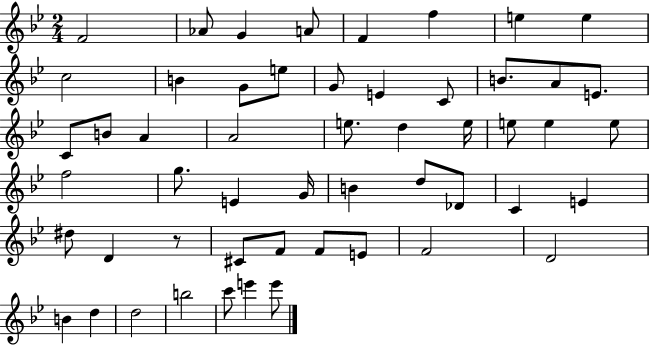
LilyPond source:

{
  \clef treble
  \numericTimeSignature
  \time 2/4
  \key bes \major
  f'2 | aes'8 g'4 a'8 | f'4 f''4 | e''4 e''4 | \break c''2 | b'4 g'8 e''8 | g'8 e'4 c'8 | b'8. a'8 e'8. | \break c'8 b'8 a'4 | a'2 | e''8. d''4 e''16 | e''8 e''4 e''8 | \break f''2 | g''8. e'4 g'16 | b'4 d''8 des'8 | c'4 e'4 | \break dis''8 d'4 r8 | cis'8 f'8 f'8 e'8 | f'2 | d'2 | \break b'4 d''4 | d''2 | b''2 | c'''8 e'''4 e'''8 | \break \bar "|."
}